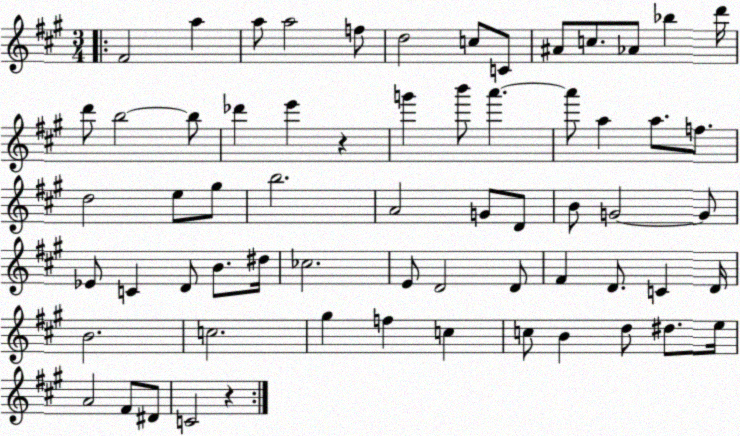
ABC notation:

X:1
T:
M:3/4
L:1/8
K:A
|: F4 a2 | a a4 =f | d4 =c =C | ^A =c3/2 _A _b2 d'/2 |
d' b4- b | _d'2 e'2 z2 | =g'2 b' a'3- | a' a2 a3/2 =f3/2 |
d4 e g | b6 | A4 =G D | B =G4- =G |
_E =C2 D B3/2 ^d/2 | _c6 | E D4 D | F2 D3/2 =C2 D/2 |
B6 | =c6 | g2 =f2 =c2 | =c B2 d ^d3/2 e/2 |
A4 F ^D | =C4 z2 :|